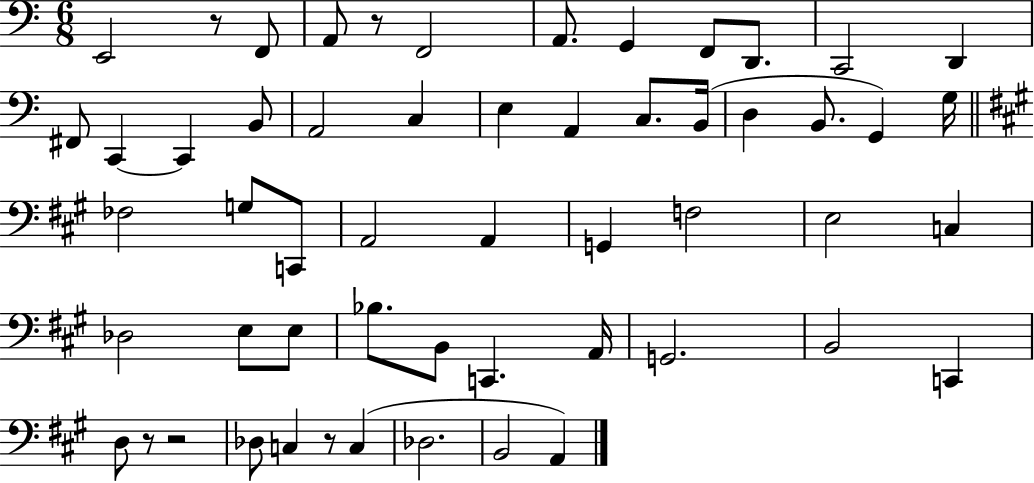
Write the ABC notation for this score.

X:1
T:
M:6/8
L:1/8
K:C clef=bass
E,,4 z F,, | A,, z F,,4 | A,,3/2 G,,2 F,, D,,3/2 | C,,4 D,,2 |
^F,, C,,2- C,,2 B,, | A,,4 C,2 | E,2 A,,2 C,3/2 (B,,/2 | D,2 B,,3/2 G,,2) G,/2 ||
K:A clef=bass
_F,4 =G, =C,, | A,,4 A,,2 | =G,,2 =F,4 | E,4 =C,2 |
_D,4 E, E, | _B,3/2 =B,, =C,,3 A,,/2 | =G,,6 | B,,4 =C,,2 |
D, z z4 | _D, =C,2 z (=C,2 | _D,6 | B,,4 A,,2) |]